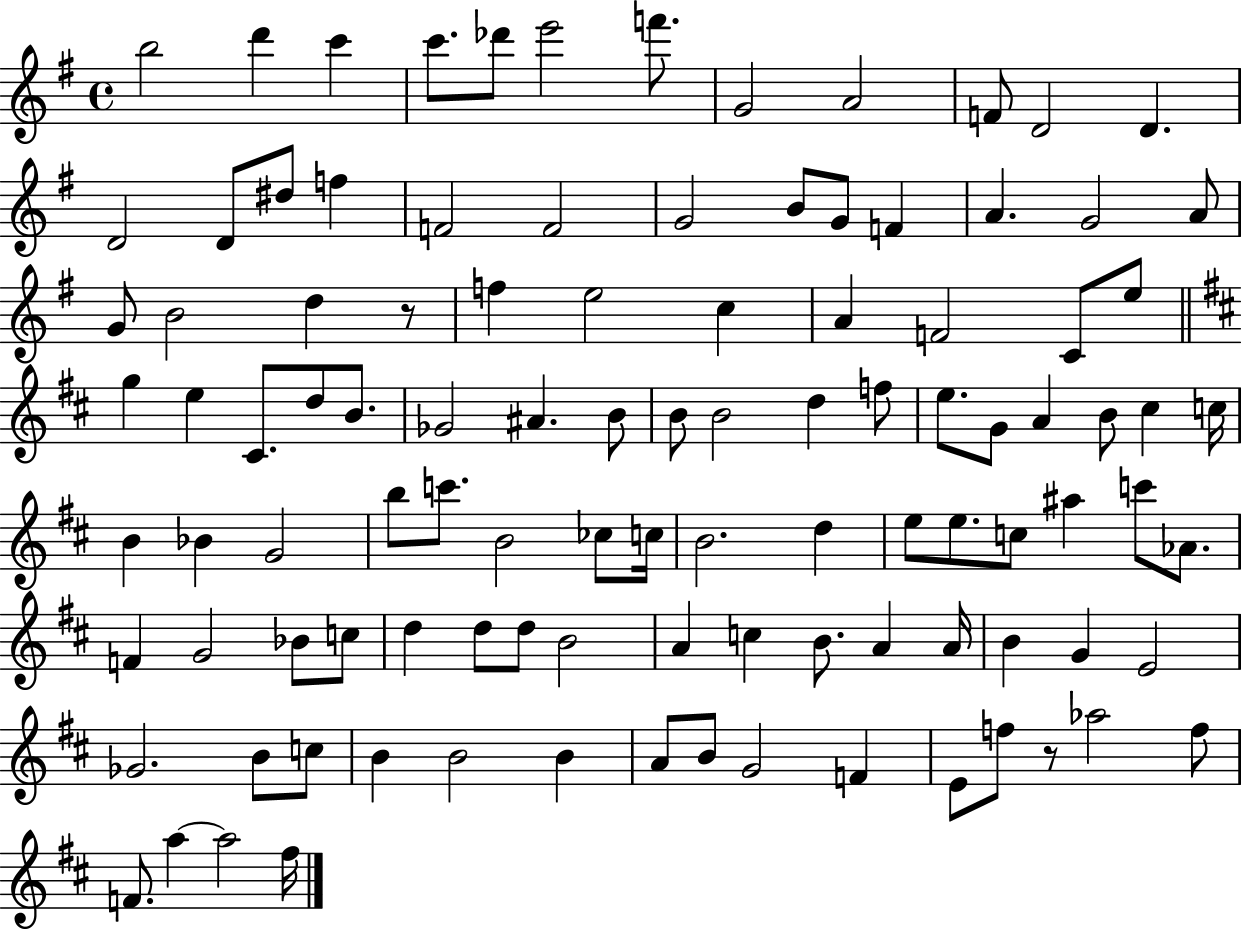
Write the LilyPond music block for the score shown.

{
  \clef treble
  \time 4/4
  \defaultTimeSignature
  \key g \major
  b''2 d'''4 c'''4 | c'''8. des'''8 e'''2 f'''8. | g'2 a'2 | f'8 d'2 d'4. | \break d'2 d'8 dis''8 f''4 | f'2 f'2 | g'2 b'8 g'8 f'4 | a'4. g'2 a'8 | \break g'8 b'2 d''4 r8 | f''4 e''2 c''4 | a'4 f'2 c'8 e''8 | \bar "||" \break \key d \major g''4 e''4 cis'8. d''8 b'8. | ges'2 ais'4. b'8 | b'8 b'2 d''4 f''8 | e''8. g'8 a'4 b'8 cis''4 c''16 | \break b'4 bes'4 g'2 | b''8 c'''8. b'2 ces''8 c''16 | b'2. d''4 | e''8 e''8. c''8 ais''4 c'''8 aes'8. | \break f'4 g'2 bes'8 c''8 | d''4 d''8 d''8 b'2 | a'4 c''4 b'8. a'4 a'16 | b'4 g'4 e'2 | \break ges'2. b'8 c''8 | b'4 b'2 b'4 | a'8 b'8 g'2 f'4 | e'8 f''8 r8 aes''2 f''8 | \break f'8. a''4~ a''2 fis''16 | \bar "|."
}